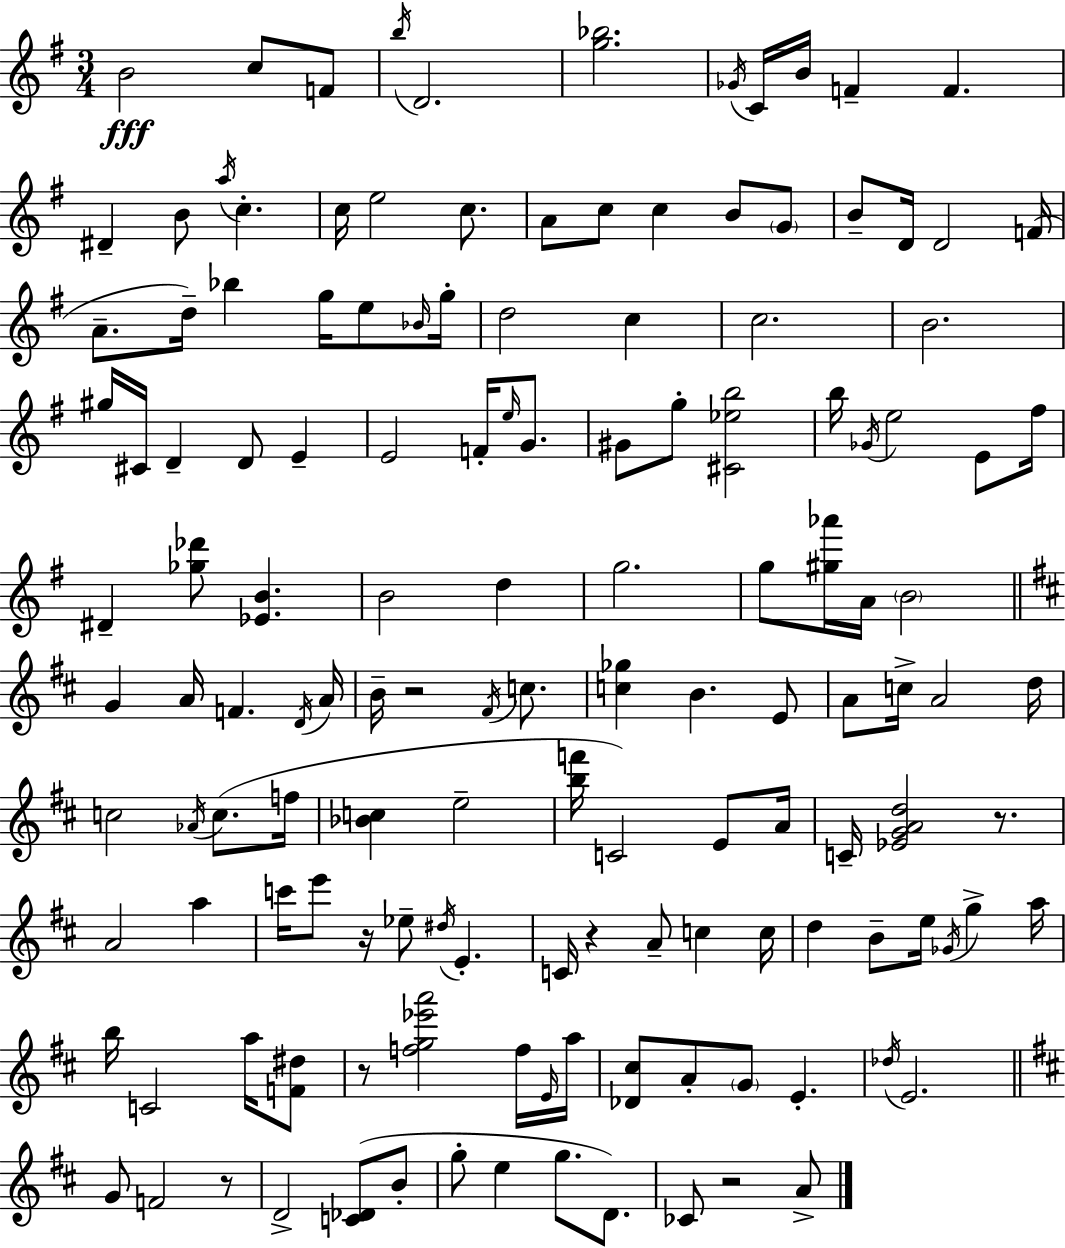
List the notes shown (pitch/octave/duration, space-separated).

B4/h C5/e F4/e {B5/s} D4/h. [G5,Bb5]/h. {Gb4/s} C4/s B4/s F4/q F4/q. D#4/q B4/e {A5/s} C5/q. C5/s E5/h C5/e. A4/e C5/e C5/q B4/e G4/e B4/e D4/s D4/h F4/s A4/e. D5/s Bb5/q G5/s E5/e {Bb4/s} G5/s D5/h C5/q C5/h. B4/h. G#5/s C#4/s D4/q D4/e E4/q E4/h F4/s {E5/s} G4/e. G#4/e G5/e [C#4,Eb5,B5]/h B5/s {Gb4/s} E5/h E4/e F#5/s D#4/q [Gb5,Db6]/e [Eb4,B4]/q. B4/h D5/q G5/h. G5/e [G#5,Ab6]/s A4/s B4/h G4/q A4/s F4/q. {D4/s} A4/s B4/s R/h {F#4/s} C5/e. [C5,Gb5]/q B4/q. E4/e A4/e C5/s A4/h D5/s C5/h {Ab4/s} C5/e. F5/s [Bb4,C5]/q E5/h [B5,F6]/s C4/h E4/e A4/s C4/s [Eb4,G4,A4,D5]/h R/e. A4/h A5/q C6/s E6/e R/s Eb5/e {D#5/s} E4/q. C4/s R/q A4/e C5/q C5/s D5/q B4/e E5/s {Gb4/s} G5/q A5/s B5/s C4/h A5/s [F4,D#5]/e R/e [F5,G5,Eb6,A6]/h F5/s {E4/s} A5/s [Db4,C#5]/e A4/e G4/e E4/q. {Db5/s} E4/h. G4/e F4/h R/e D4/h [C4,Db4]/e B4/e G5/e E5/q G5/e. D4/e. Cb4/e R/h A4/e